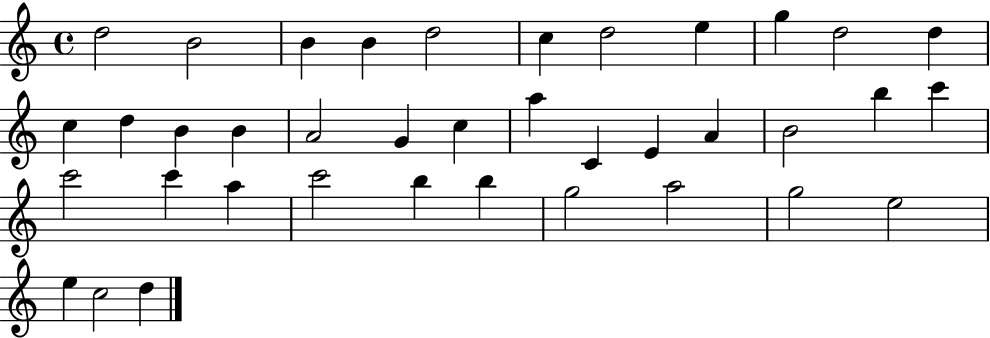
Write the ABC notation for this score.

X:1
T:
M:C
L:1/8
K:C
d4 B4 | B2 B2 d4 | c2 d4 e2 | g2 d4 d2 |
c2 d2 B2 B2 | A4 G2 c2 | a2 C2 E2 A2 | B4 b2 c'2 |
c'4 c'2 a2 | c'4 b2 b2 | g4 a4 | g4 e4 |
e2 c4 d2 |]